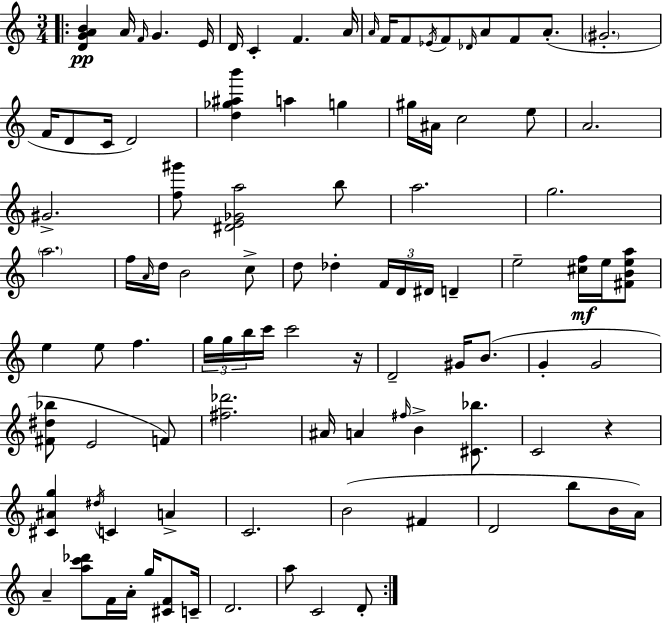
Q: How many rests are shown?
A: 2